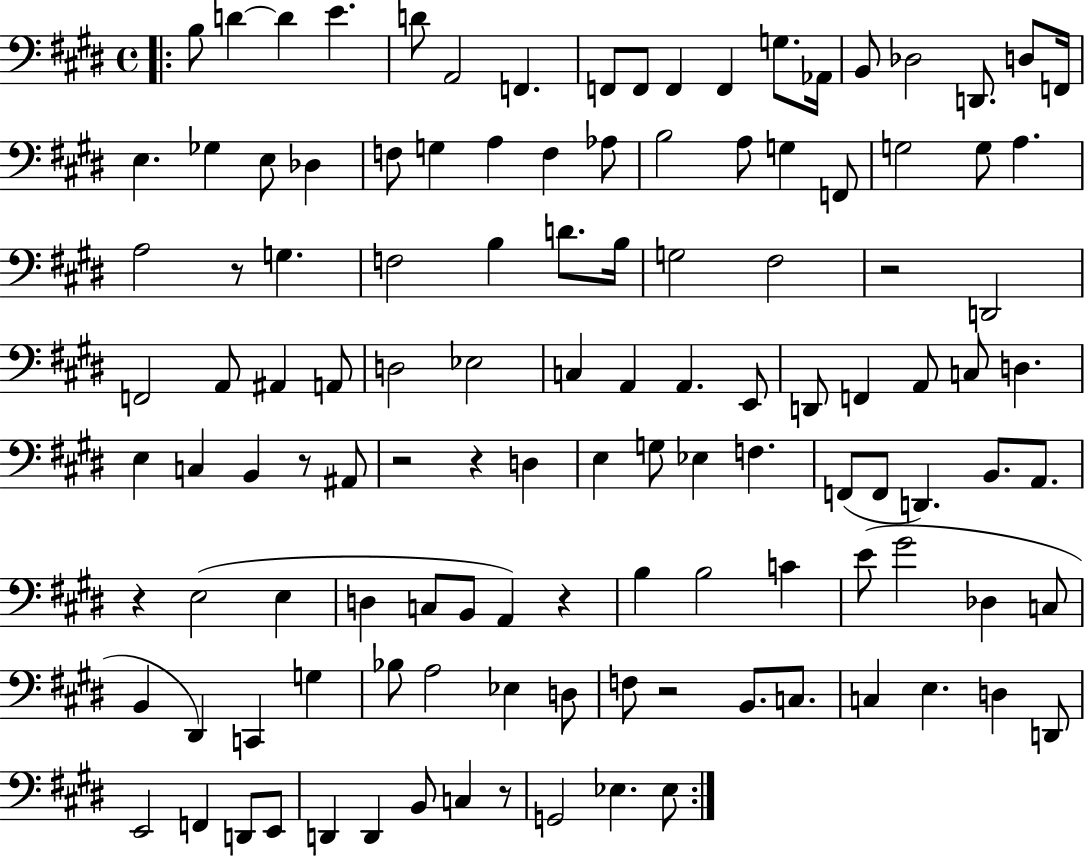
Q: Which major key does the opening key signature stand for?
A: E major